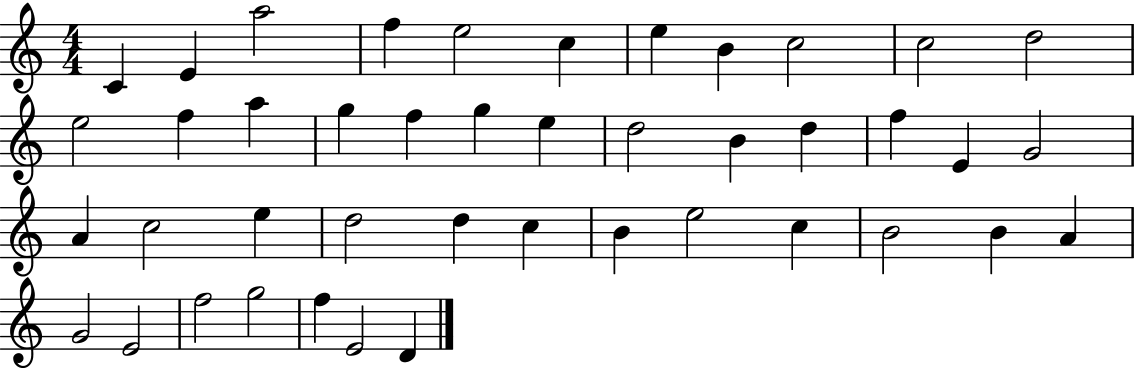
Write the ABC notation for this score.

X:1
T:
M:4/4
L:1/8
K:C
C2 E2 a4 | f2 e4 c2 | e2 B2 c4 | c4 d4 |
e4 f2 a2 | g2 f2 g2 e2 | d4 B2 d2 | f2 E2 G4 |
A2 c4 e2 | d4 d2 c2 | B2 e4 c2 | B4 B2 A2 |
G4 E4 | f4 g4 | f2 E4 D2 |]